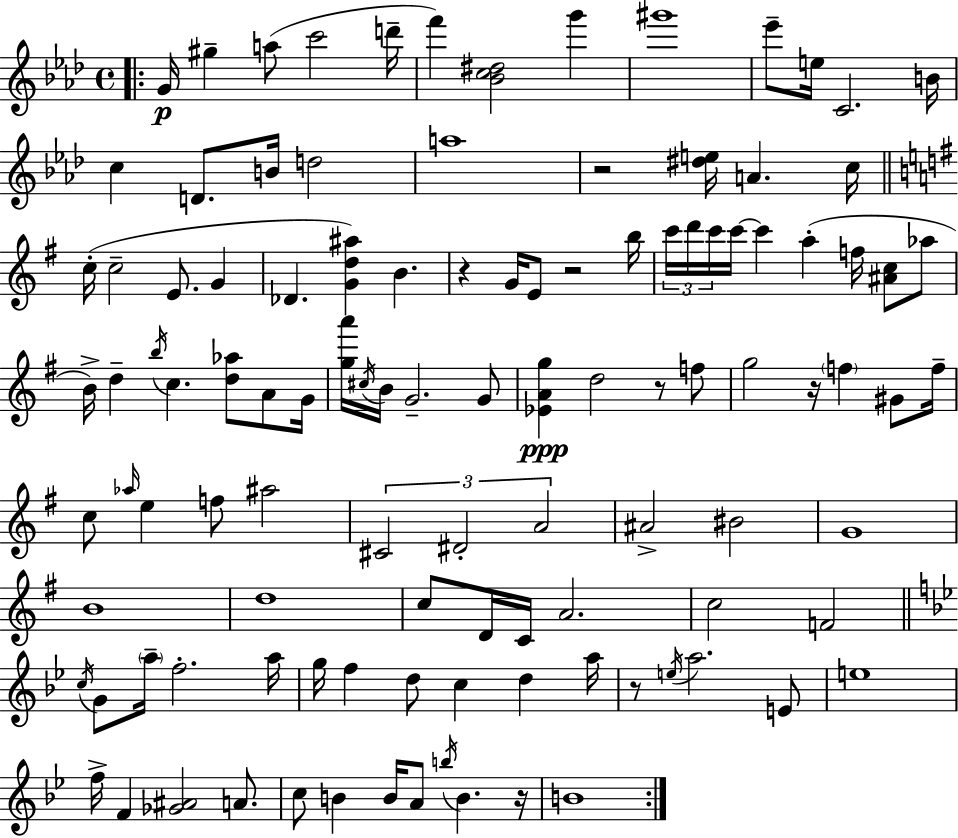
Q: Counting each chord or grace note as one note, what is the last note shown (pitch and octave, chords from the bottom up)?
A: B4